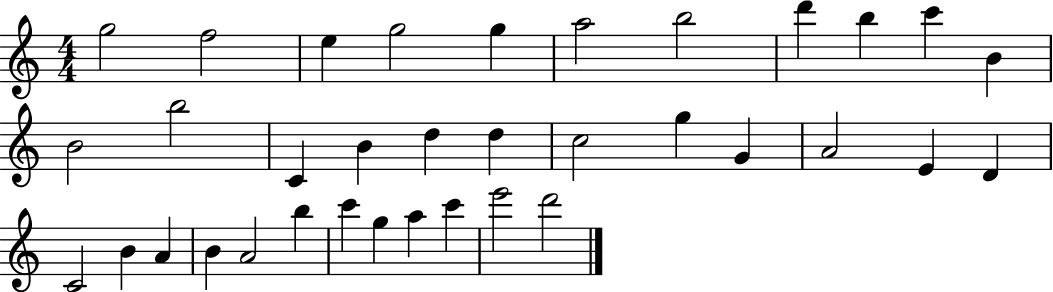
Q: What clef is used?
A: treble